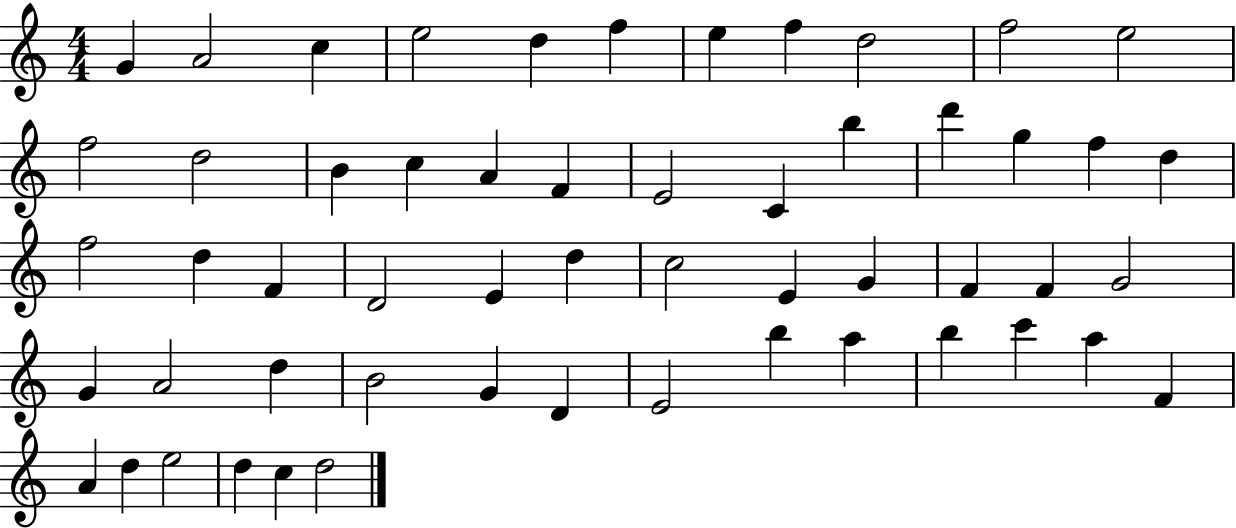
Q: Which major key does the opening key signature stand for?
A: C major